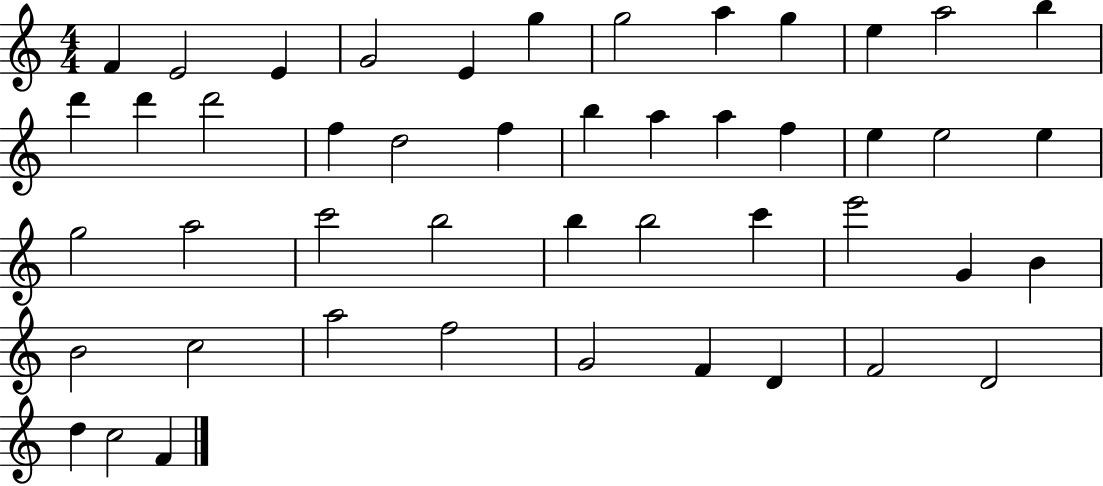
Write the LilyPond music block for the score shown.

{
  \clef treble
  \numericTimeSignature
  \time 4/4
  \key c \major
  f'4 e'2 e'4 | g'2 e'4 g''4 | g''2 a''4 g''4 | e''4 a''2 b''4 | \break d'''4 d'''4 d'''2 | f''4 d''2 f''4 | b''4 a''4 a''4 f''4 | e''4 e''2 e''4 | \break g''2 a''2 | c'''2 b''2 | b''4 b''2 c'''4 | e'''2 g'4 b'4 | \break b'2 c''2 | a''2 f''2 | g'2 f'4 d'4 | f'2 d'2 | \break d''4 c''2 f'4 | \bar "|."
}